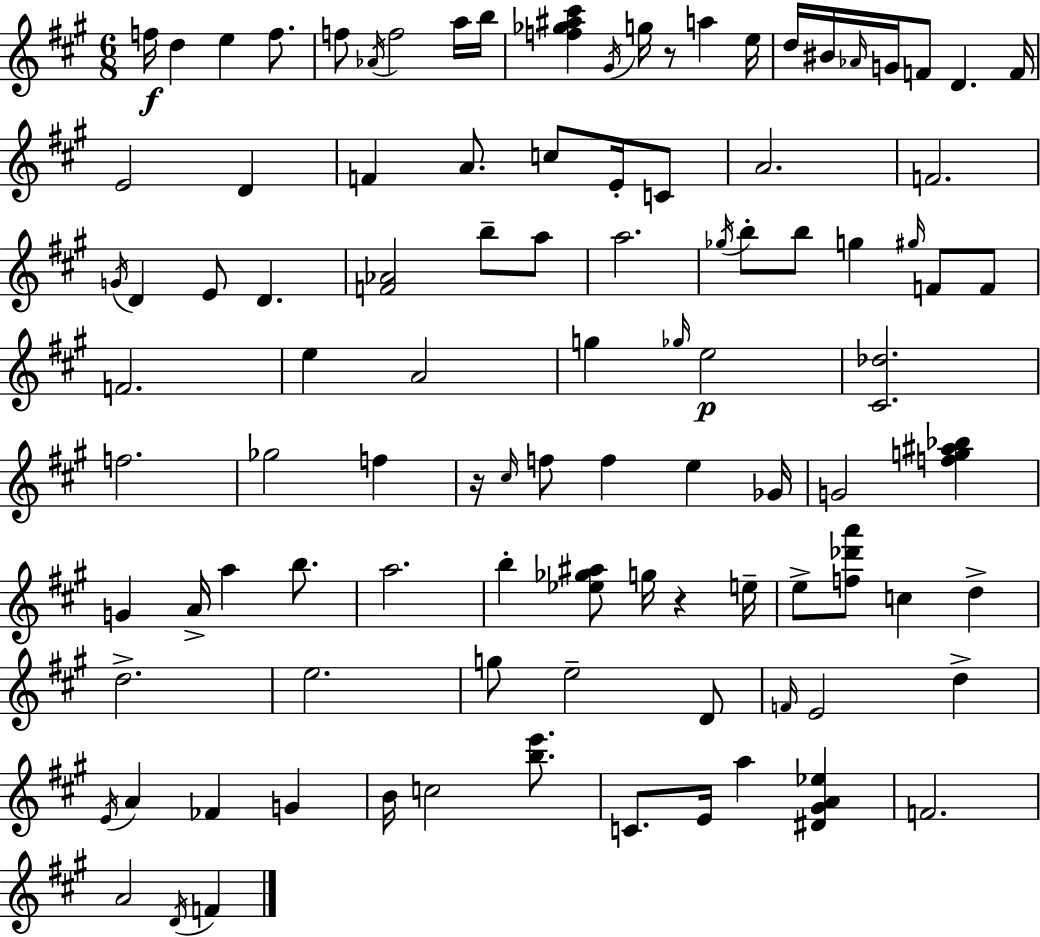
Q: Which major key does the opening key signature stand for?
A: A major